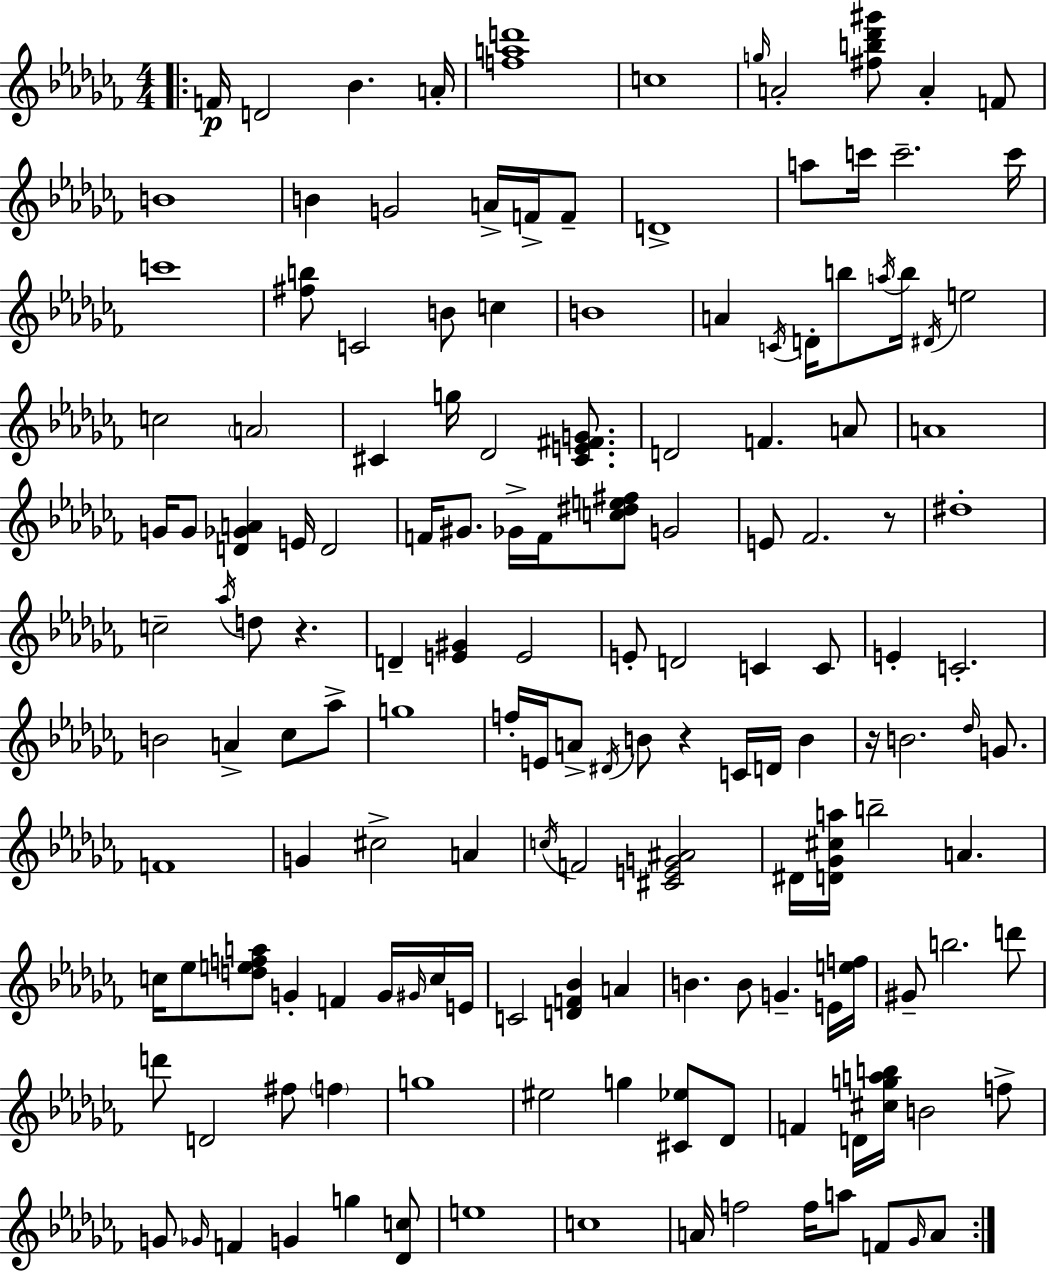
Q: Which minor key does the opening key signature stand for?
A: Ab minor